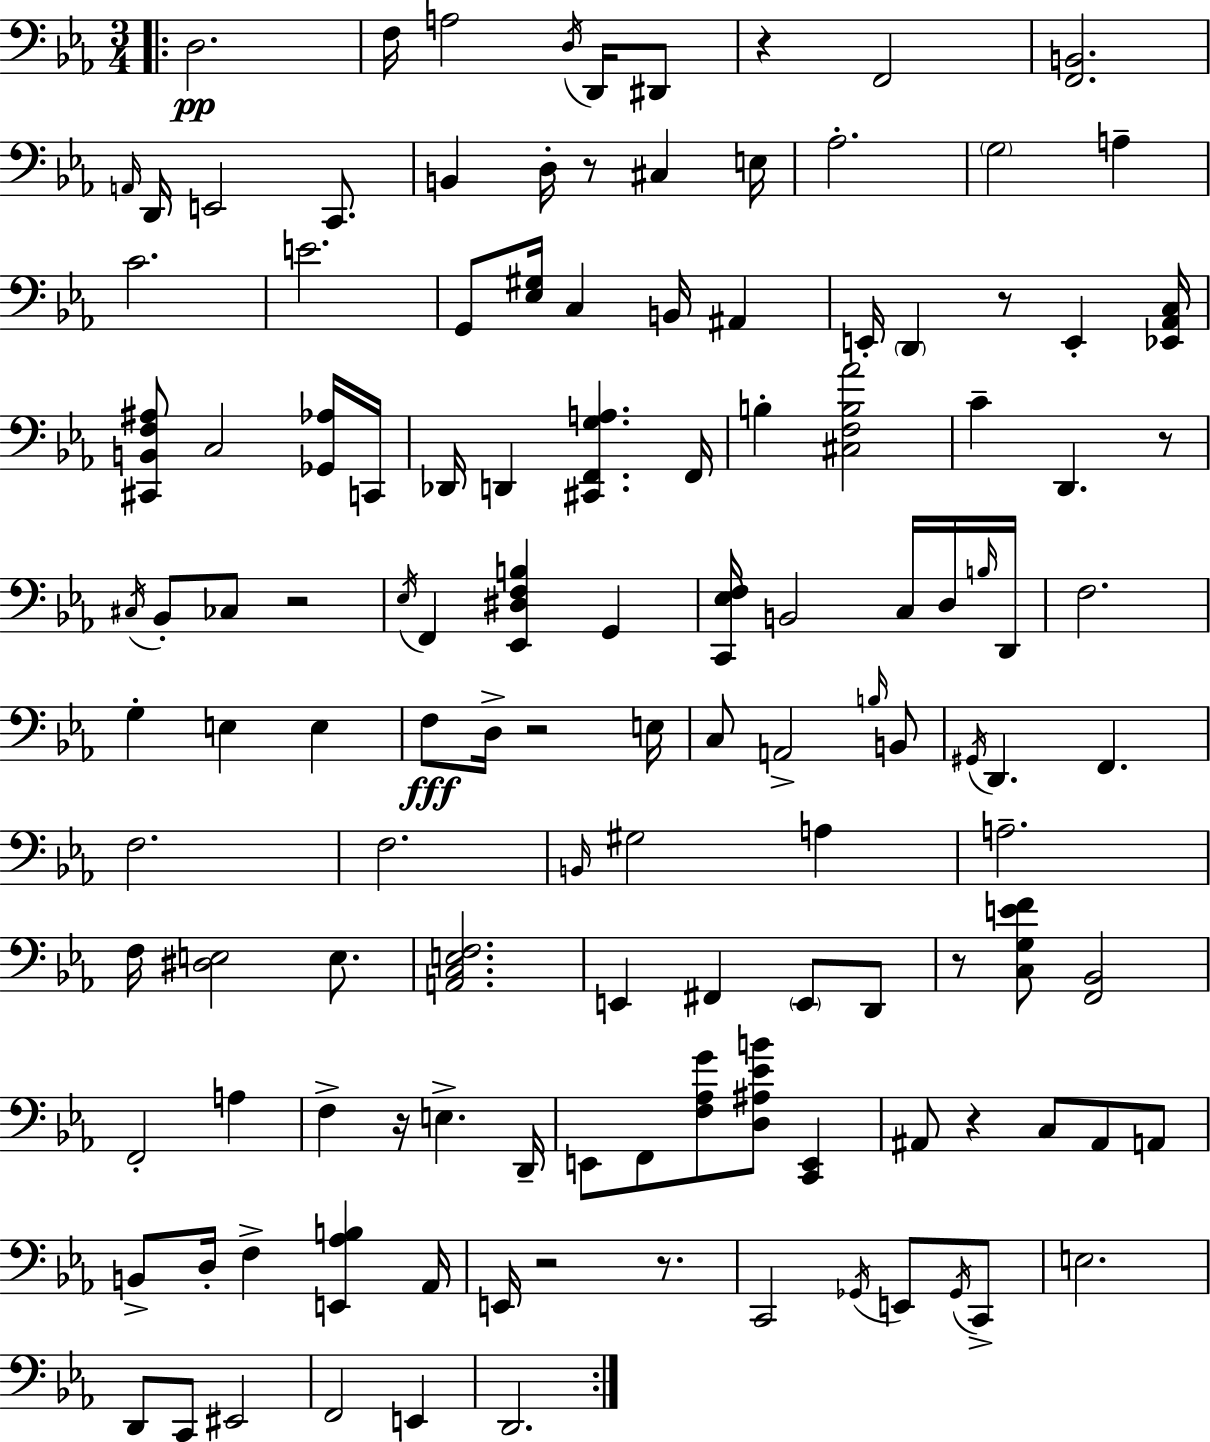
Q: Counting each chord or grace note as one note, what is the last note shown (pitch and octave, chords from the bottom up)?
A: D2